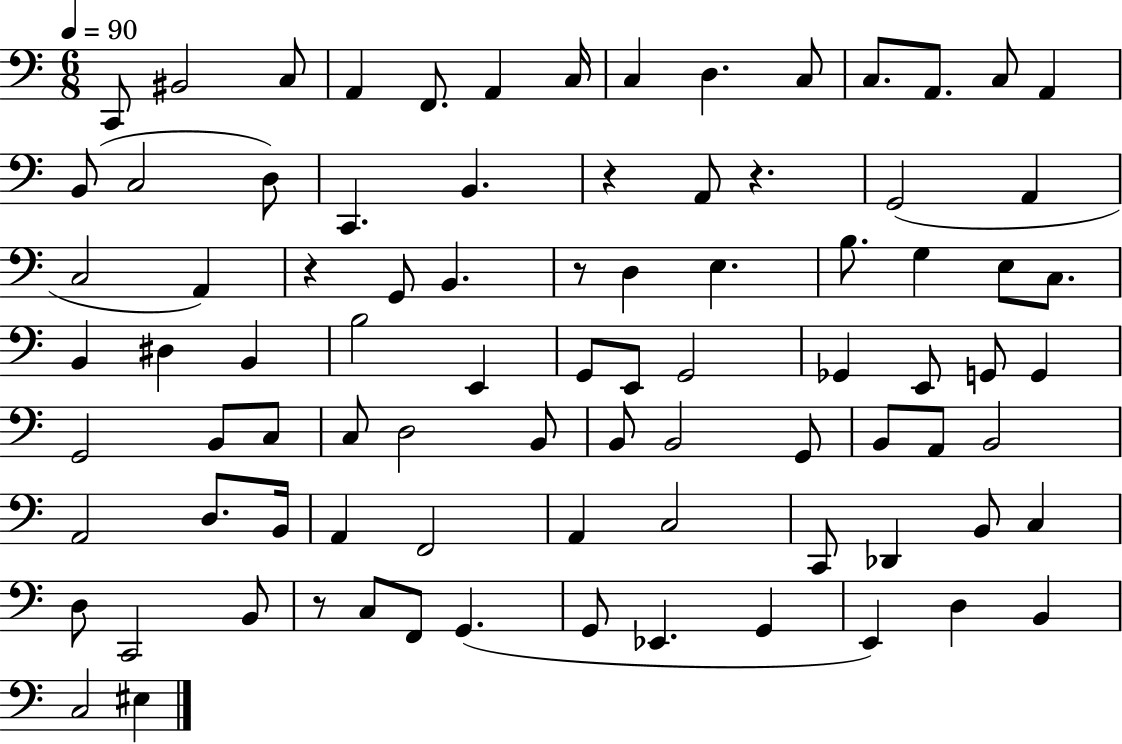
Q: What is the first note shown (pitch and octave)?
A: C2